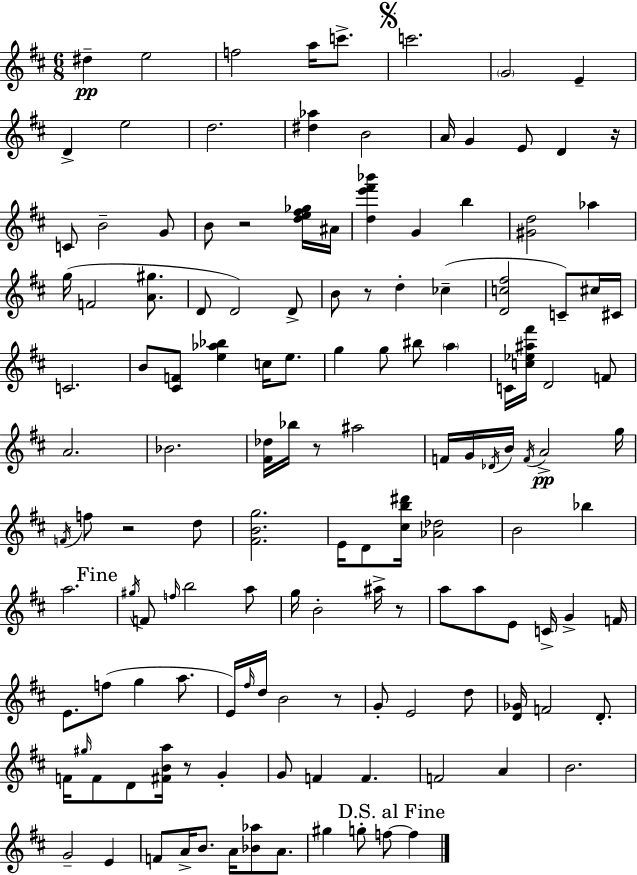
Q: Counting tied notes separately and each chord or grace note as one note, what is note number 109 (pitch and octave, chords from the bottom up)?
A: F4